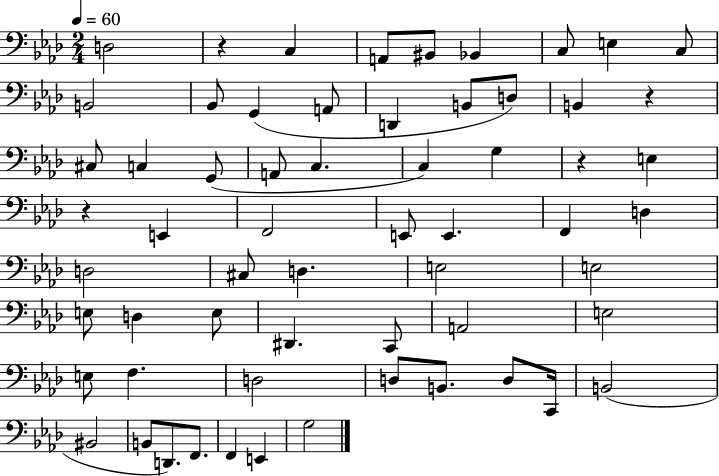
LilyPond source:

{
  \clef bass
  \numericTimeSignature
  \time 2/4
  \key aes \major
  \tempo 4 = 60
  d2 | r4 c4 | a,8 bis,8 bes,4 | c8 e4 c8 | \break b,2 | bes,8 g,4( a,8 | d,4 b,8 d8) | b,4 r4 | \break cis8 c4 g,8( | a,8 c4. | c4) g4 | r4 e4 | \break r4 e,4 | f,2 | e,8 e,4. | f,4 d4 | \break d2 | cis8 d4. | e2 | e2 | \break e8 d4 e8 | dis,4. c,8 | a,2 | e2 | \break e8 f4. | d2 | d8 b,8. d8 c,16 | b,2( | \break bis,2 | b,8 d,8.) f,8. | f,4 e,4 | g2 | \break \bar "|."
}